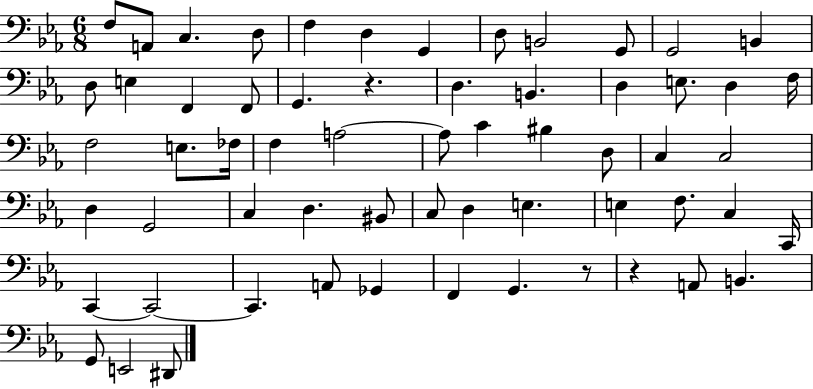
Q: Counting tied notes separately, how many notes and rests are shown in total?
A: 61